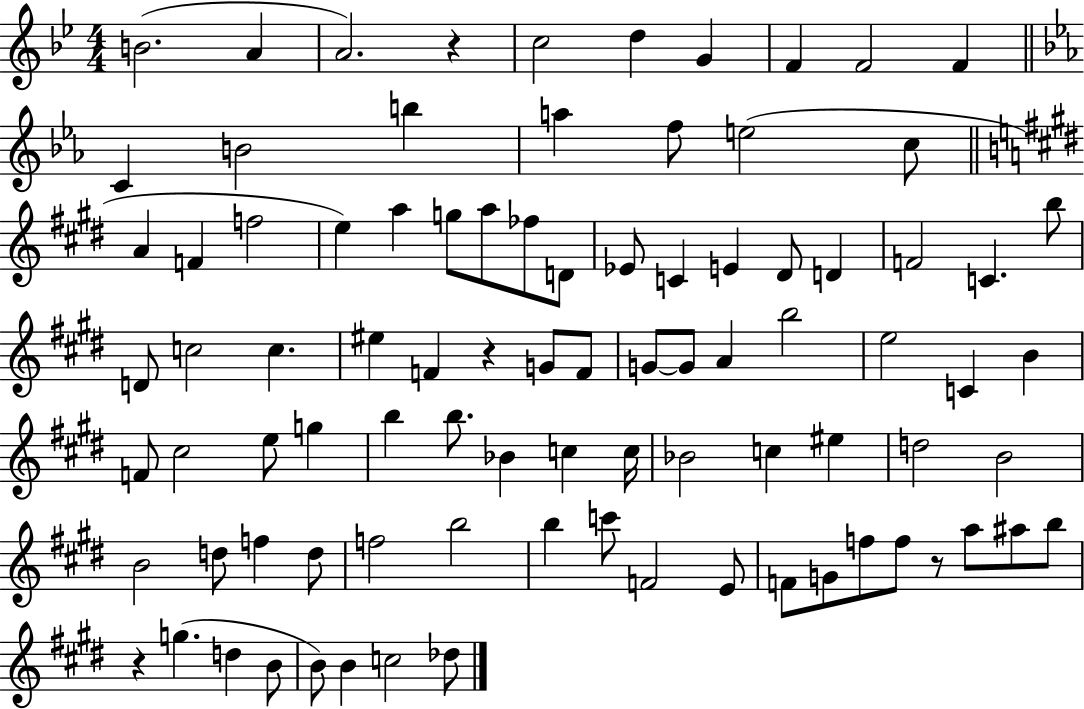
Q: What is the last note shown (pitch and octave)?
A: Db5